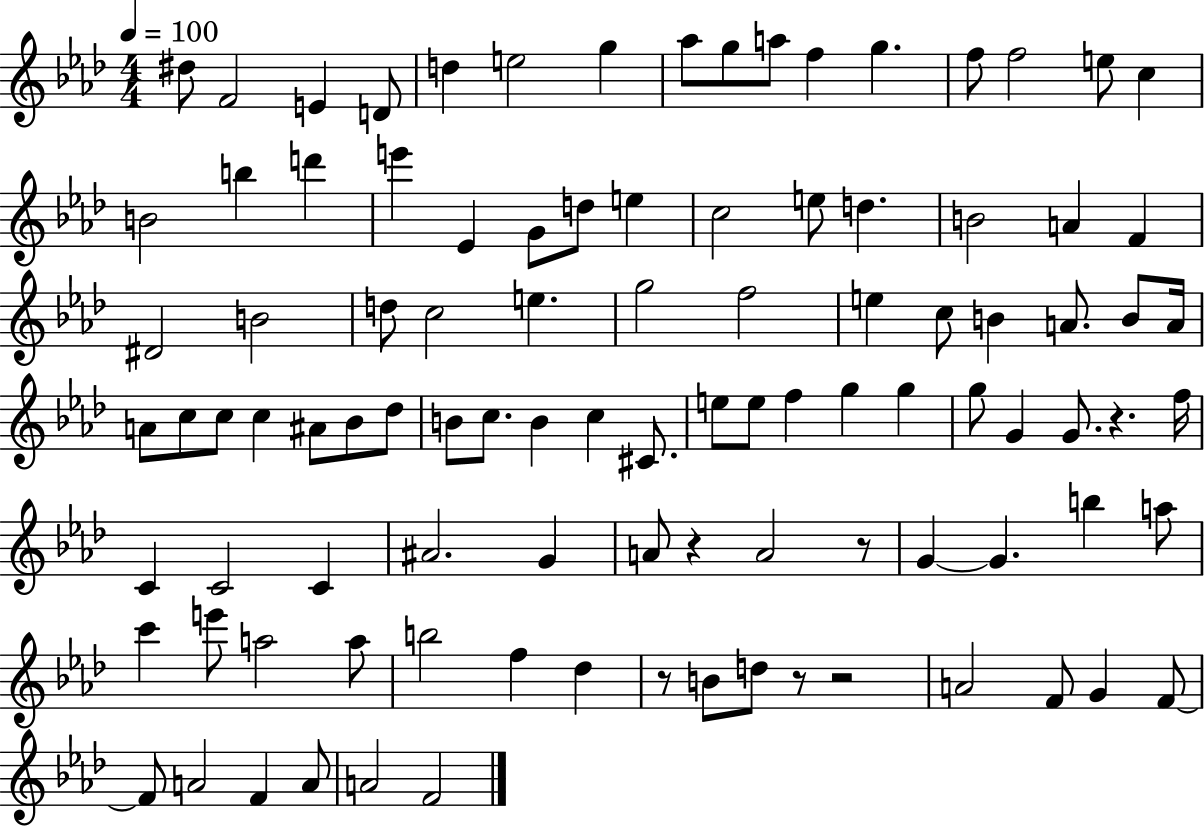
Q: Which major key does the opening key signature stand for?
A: Ab major